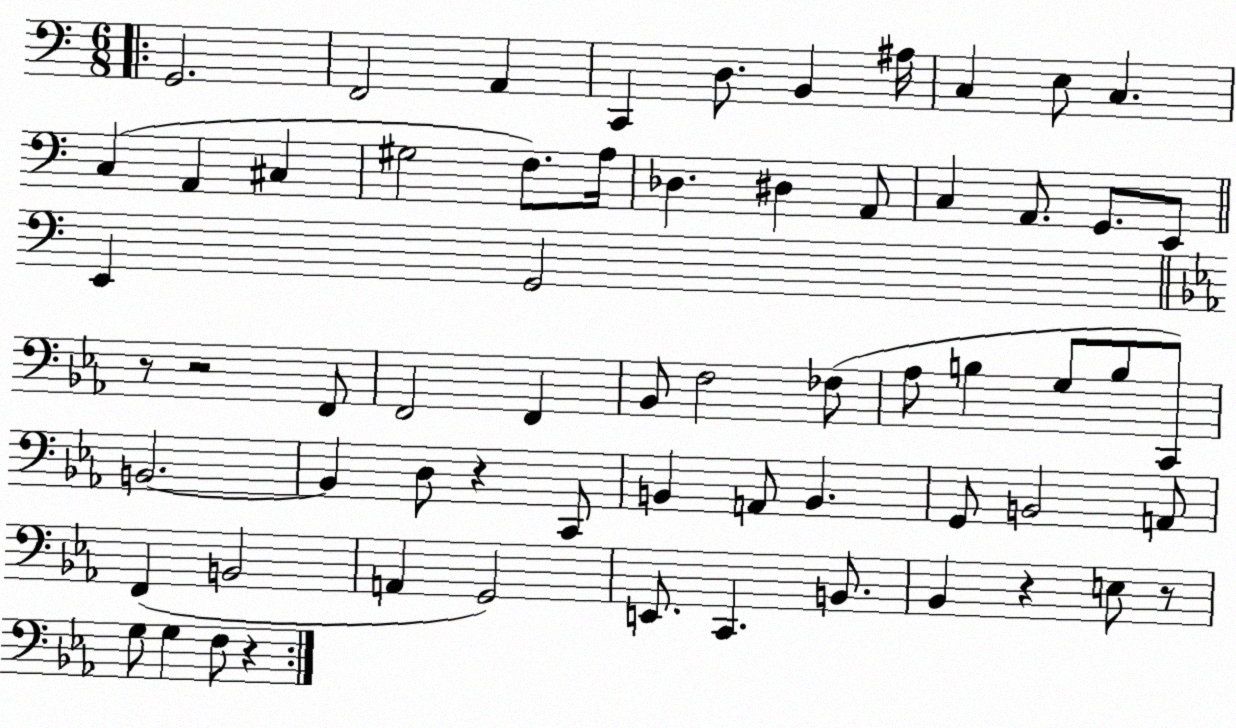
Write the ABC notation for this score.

X:1
T:
M:6/8
L:1/8
K:C clef=bass
|: G,,6 | F,,4 A,,2 | C,,2 D,3/2 B,,2 ^A,/2 | C,2 E, C,3 |
(C,2 A,,2 ^C,2 | ^G,4 F,3/2) A,/2 | _D,3 ^D,2 A,, | C,2 A,,3/2 G,,3/2 E,, ||
K:C clef=bass
E,,2 G,,4 ||
K:Cm clef=bass
z z4 F,, | F,,4 F,,2 | B,, F,4 (_F, | A, =B,2 G, =B, C,,) |
=B,,6- | =B,,2 D, z2 C,, | =B,,2 =A,, =B,,3 | G,, =B,,4 =A,, |
(F,,2 =B,,4 | =A,,2 G,,4) | =E,,3/2 C,,3 =B,,3/2 | B,,2 z2 =E, z |
G, G,2 F, z2 :|